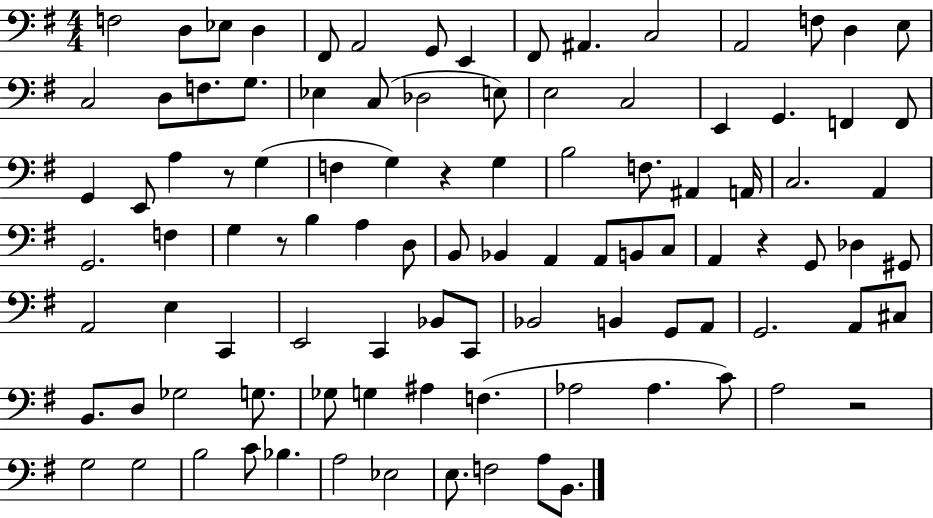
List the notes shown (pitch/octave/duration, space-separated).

F3/h D3/e Eb3/e D3/q F#2/e A2/h G2/e E2/q F#2/e A#2/q. C3/h A2/h F3/e D3/q E3/e C3/h D3/e F3/e. G3/e. Eb3/q C3/e Db3/h E3/e E3/h C3/h E2/q G2/q. F2/q F2/e G2/q E2/e A3/q R/e G3/q F3/q G3/q R/q G3/q B3/h F3/e. A#2/q A2/s C3/h. A2/q G2/h. F3/q G3/q R/e B3/q A3/q D3/e B2/e Bb2/q A2/q A2/e B2/e C3/e A2/q R/q G2/e Db3/q G#2/e A2/h E3/q C2/q E2/h C2/q Bb2/e C2/e Bb2/h B2/q G2/e A2/e G2/h. A2/e C#3/e B2/e. D3/e Gb3/h G3/e. Gb3/e G3/q A#3/q F3/q. Ab3/h Ab3/q. C4/e A3/h R/h G3/h G3/h B3/h C4/e Bb3/q. A3/h Eb3/h E3/e. F3/h A3/e B2/e.